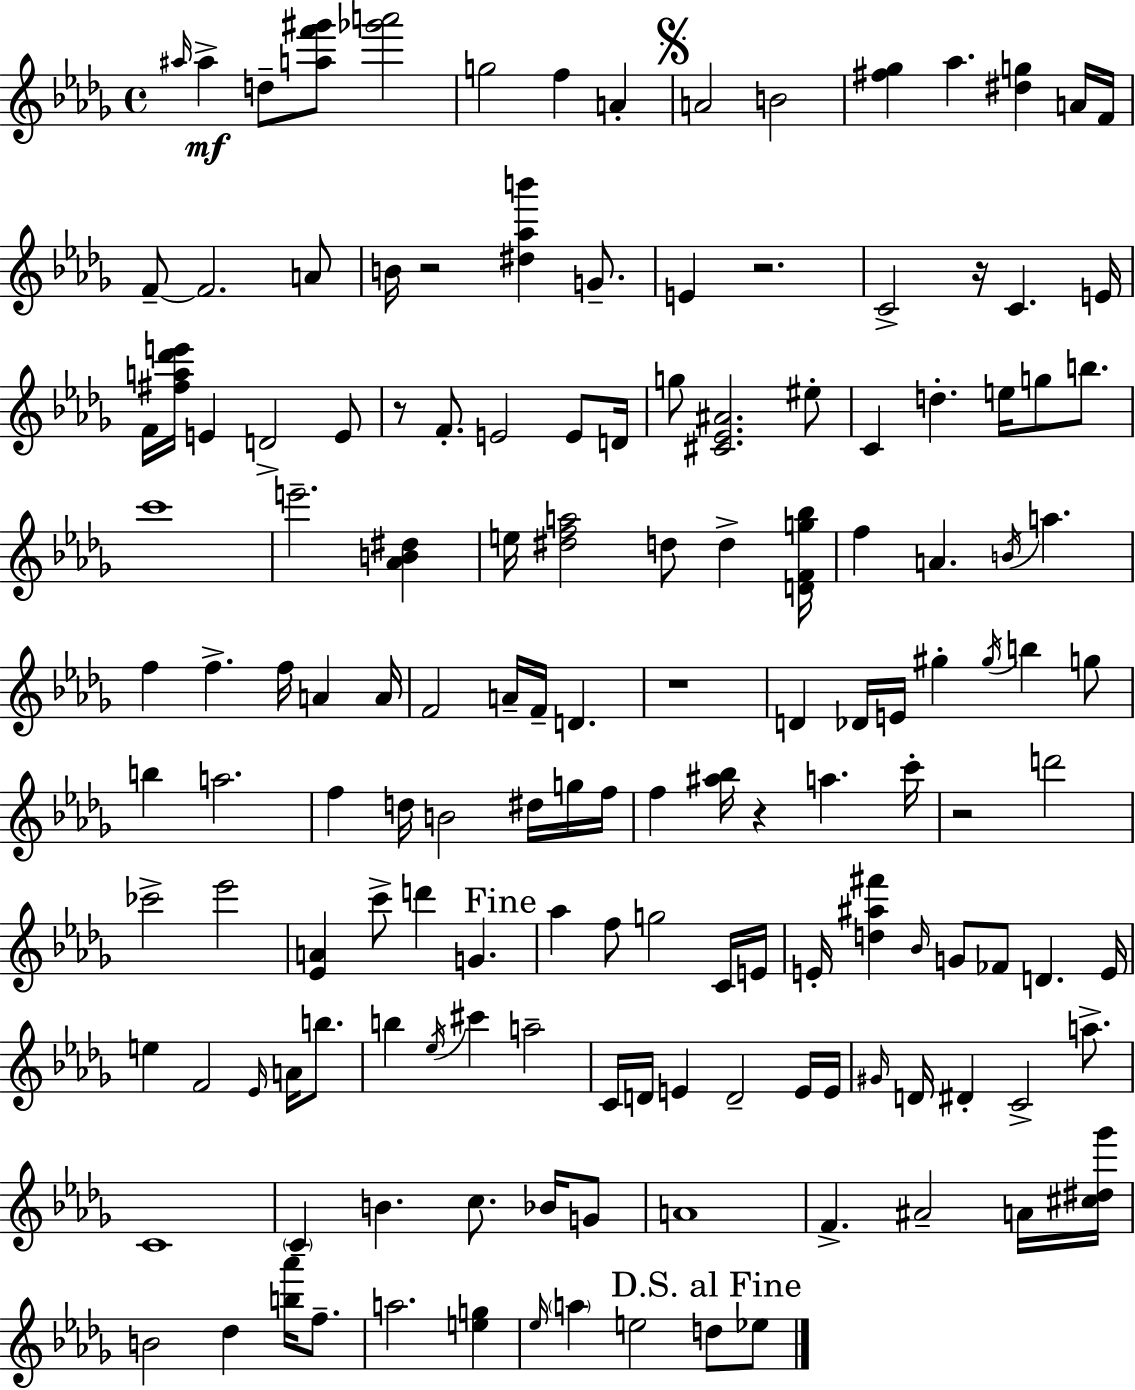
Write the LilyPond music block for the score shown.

{
  \clef treble
  \time 4/4
  \defaultTimeSignature
  \key bes \minor
  \grace { ais''16 }\mf ais''4-> d''8-- <a'' f''' gis'''>8 <ges''' a'''>2 | g''2 f''4 a'4-. | \mark \markup { \musicglyph "scripts.segno" } a'2 b'2 | <fis'' ges''>4 aes''4. <dis'' g''>4 a'16 f'16 | \break f'8--~ f'2. a'8 | b'16 r2 <dis'' aes'' b'''>4 g'8.-- | e'4 r2. | c'2-> r16 c'4. e'16 | \break f'16 <fis'' a'' des''' e'''>16 e'4 d'2-> e'8 | r8 f'8.-. e'2 e'8 d'16 | g''8 <cis' ees' ais'>2. eis''8-. | c'4 d''4.-. e''16 g''8 b''8. | \break c'''1 | e'''2.-- <aes' b' dis''>4 | e''16 <dis'' f'' a''>2 d''8 d''4-> <d' f' g'' bes''>16 | f''4 a'4. \acciaccatura { b'16 } a''4. | \break f''4 f''4.-> f''16 a'4 a'16 | f'2 a'16-- f'16-- d'4. | r1 | d'4 des'16 e'16 gis''4-. \acciaccatura { gis''16 } b''4 g''8 | \break b''4 a''2. | f''4 d''16 b'2 dis''16 g''16 f''16 | f''4 <ais'' bes''>16 r4 a''4. c'''16-. | r2 d'''2 | \break ces'''2-> ees'''2 | <ees' a'>4 c'''8-> d'''4 g'4. | \once \override Score.RehearsalMark.break-visibility = #begin-of-line-invisible \once \override Score.RehearsalMark.self-alignment-X = #RIGHT \mark "Fine" aes''4 f''8 g''2 c'16 e'16 | e'16-. <d'' ais'' fis'''>4 \grace { bes'16 } g'8 fes'8 d'4. e'16 | \break e''4 f'2 \grace { ees'16 } a'16 b''8. | b''4 \acciaccatura { ees''16 } cis'''4 a''2-- | c'16 d'16 e'4 d'2-- e'16 e'16 | \grace { gis'16 } d'16 dis'4-. c'2-> a''8.-> | \break c'1 | \parenthesize c'4-- b'4. c''8. bes'16 g'8 | a'1 | f'4.-> ais'2-- a'16 <cis'' dis'' ges'''>16 | \break b'2 des''4 <b'' aes'''>16 f''8.-- | a''2. <e'' g''>4 | \grace { ees''16 } \parenthesize a''4 e''2 d''8 ees''8 | \once \override Score.RehearsalMark.break-visibility = #begin-of-line-invisible \once \override Score.RehearsalMark.self-alignment-X = #RIGHT \mark "D.S. al Fine" \bar "|."
}